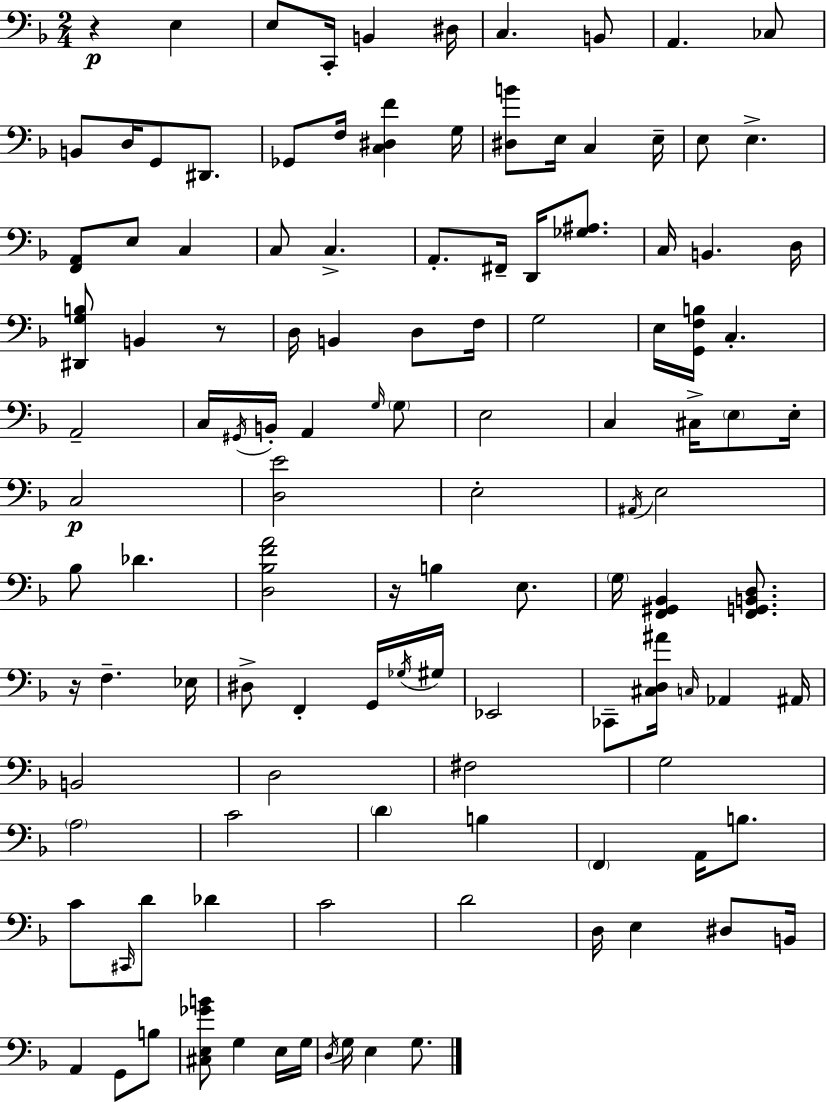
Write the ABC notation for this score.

X:1
T:
M:2/4
L:1/8
K:Dm clef=bass
!p!z2 E,2 | E, .C,,/2 =B,,2 ^D,/2 | C,3 =B,, | A,,3 _C, |
=B,, D,/2 G,, ^D,,3/2 | _G,, F,/2 [C,^D,F]2 =G,/2 | [^D,=B] E,/2 C,2 !tenuto!E,/2 | E, !accent!E,3 |
[F,,A,,] E, C,2 | C, !accent!C,3 | .A,,3/2 !tenuto!^F,,/2 D,,/2 [_G,^A,]3/2 | C,/2 =B,,3 D,/2 |
[^D,,G,=B,] =B,,2 z | D,/2 =B,,2 D, F,/2 | G,4 | E,/2 [G,,F,=B,]/2 .C,3 |
!tenuto!A,,4 | C,/2 {/^G,,/2} .=B,,/2 A,,2 {=G,/2} =G, | E,4 | C,2 !accent!^C,/2 E, .E,/2 |
!p!C,4 | [D,E]4 | .E,4 | {/^A,,/2} E,4 |
B, _D3 | [D,B,FA]4 | z/2 =B,2 E,3/2 | G,/2 [F,,^G,,B,,]2 [F,,=G,,=B,,D,]3/2 |
z/2 !tenuto!F,3 _E,/2 | !accent!^D, .F,,2 G,,/2 {/_G,/2} ^G,/2 | _E,,4 | !tenuto!_C,, [^C,D,^A]/2 {=C,/2} _A,,2 ^A,,/2 |
=B,,4 | D,4 | ^F,4 | G,4 |
A,4 | C4 | D2 =B,2 | F,,2 A,,/2 =B,3/2 |
C {^C,,/2} D _D2 | C4 | D4 | D,/2 E,2 ^D, =B,,/2 |
A,,2 G,, =B, | [^C,E,_G=B] =G,2 E,/2 =G,/2 | {/D,/2} G,/2 E,2 G,3/2 |]